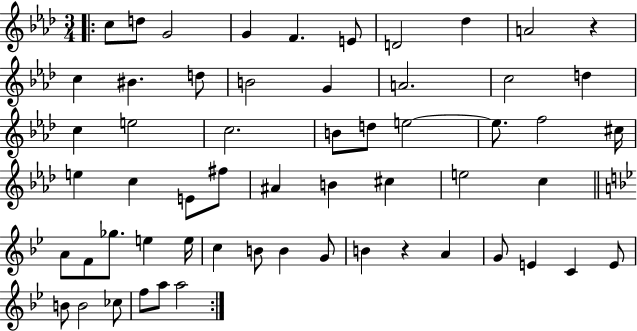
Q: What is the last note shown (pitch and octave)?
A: A5